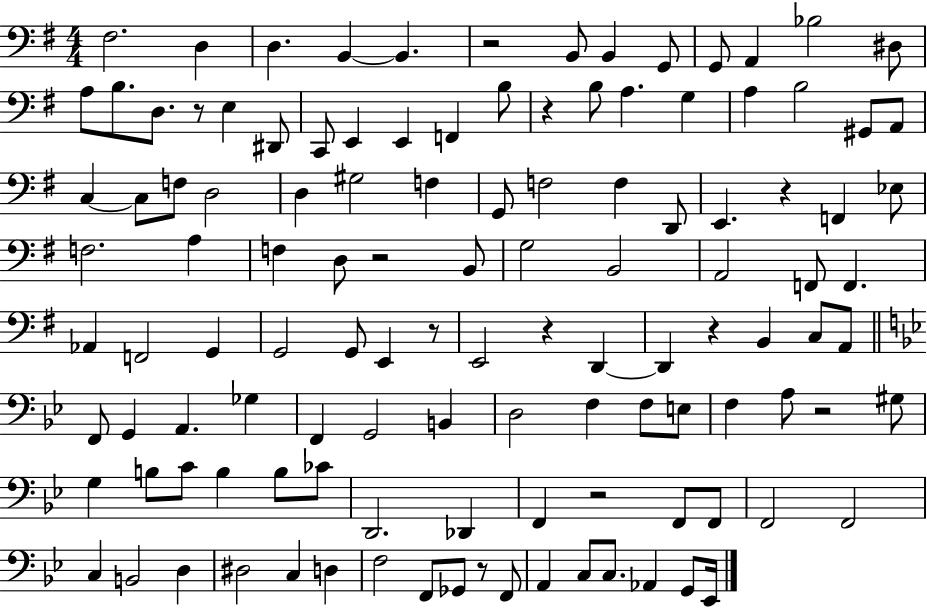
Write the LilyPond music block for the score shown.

{
  \clef bass
  \numericTimeSignature
  \time 4/4
  \key g \major
  fis2. d4 | d4. b,4~ b,4. | r2 b,8 b,4 g,8 | g,8 a,4 bes2 dis8 | \break a8 b8. d8. r8 e4 dis,8 | c,8 e,4 e,4 f,4 b8 | r4 b8 a4. g4 | a4 b2 gis,8 a,8 | \break c4~ c8 f8 d2 | d4 gis2 f4 | g,8 f2 f4 d,8 | e,4. r4 f,4 ees8 | \break f2. a4 | f4 d8 r2 b,8 | g2 b,2 | a,2 f,8 f,4. | \break aes,4 f,2 g,4 | g,2 g,8 e,4 r8 | e,2 r4 d,4~ | d,4 r4 b,4 c8 a,8 | \break \bar "||" \break \key g \minor f,8 g,4 a,4. ges4 | f,4 g,2 b,4 | d2 f4 f8 e8 | f4 a8 r2 gis8 | \break g4 b8 c'8 b4 b8 ces'8 | d,2. des,4 | f,4 r2 f,8 f,8 | f,2 f,2 | \break c4 b,2 d4 | dis2 c4 d4 | f2 f,8 ges,8 r8 f,8 | a,4 c8 c8. aes,4 g,8 ees,16 | \break \bar "|."
}